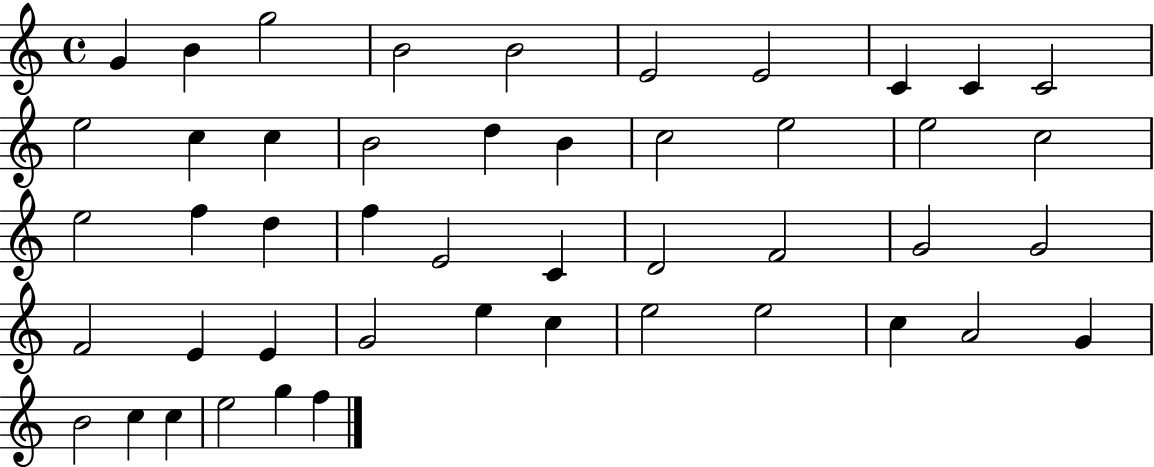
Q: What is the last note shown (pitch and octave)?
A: F5